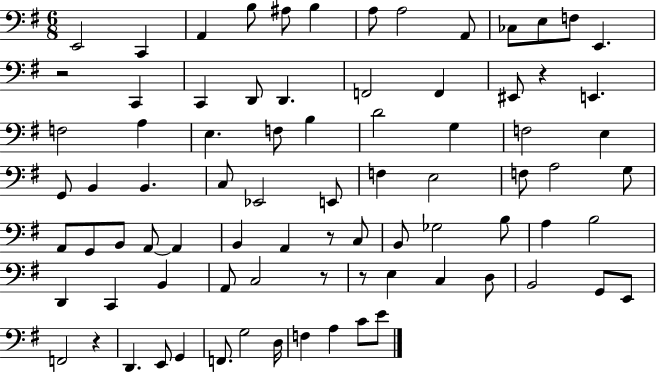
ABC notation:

X:1
T:
M:6/8
L:1/8
K:G clef=bass
E,,4 C,,2 | A,,2 B, ^A, B,2 | A, A,4 A,, | _C, E, =F, E,,3 |
z4 C,,2 | C,,2 D,, D,,3 | =F,,4 =F,,2 | ^E,, z2 =E,,3 |
=F,4 A,2 | E,3 =F, B,2 | D4 G,2 | =F,4 E,2 |
G,, B,,2 B,,3 | C, _E,,4 =E,, | =F,2 E,4 | =F, A,4 G, |
A,, G,, B,, A,,- A,,2 | B,,2 A,,2 z C, | B,, _G,4 B, | A,2 B,4 |
D,,2 C,,2 B,,2 | A,, C,4 z | z E,2 C,2 D, | B,,4 G,, E,, |
=F,,4 z2 | D,,3 E,, G,,2 | =F,,3/2 G,4 D,/2 | =F,2 A,2 C E |]